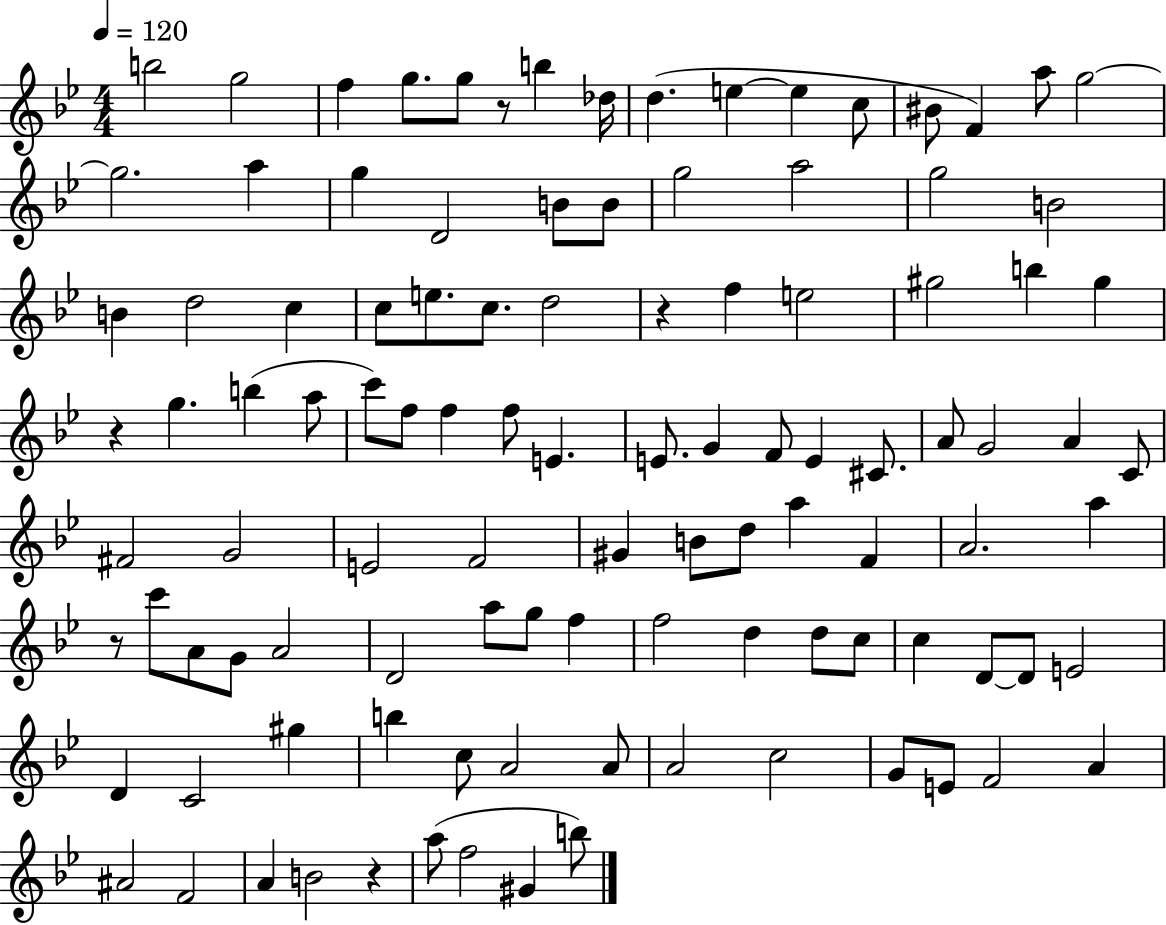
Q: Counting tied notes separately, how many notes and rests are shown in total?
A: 107